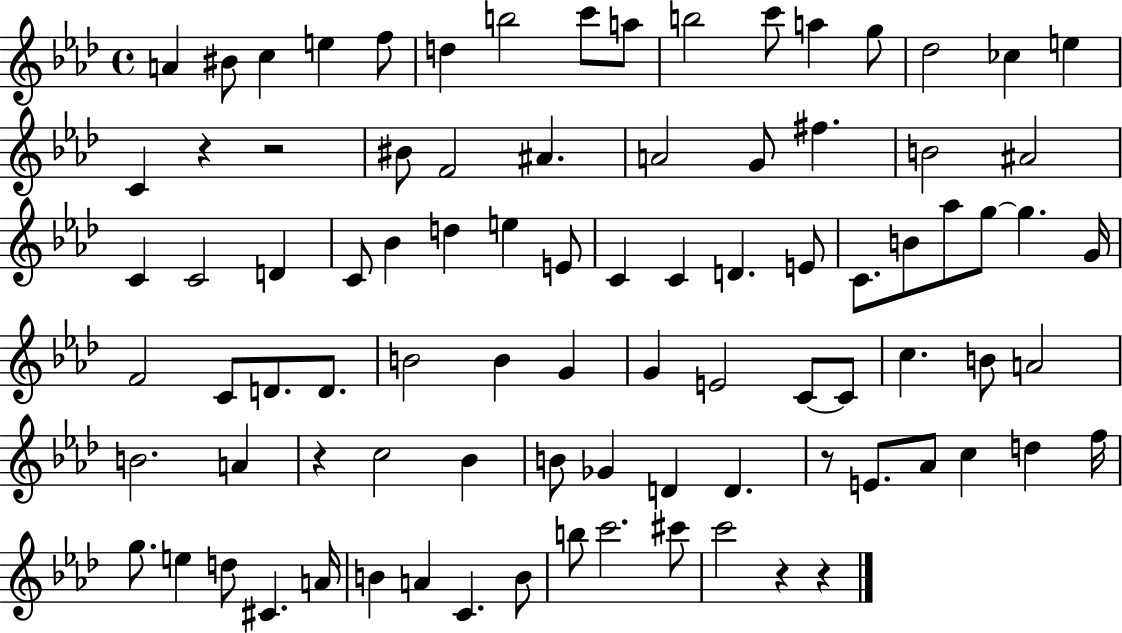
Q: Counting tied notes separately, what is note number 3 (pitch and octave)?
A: C5